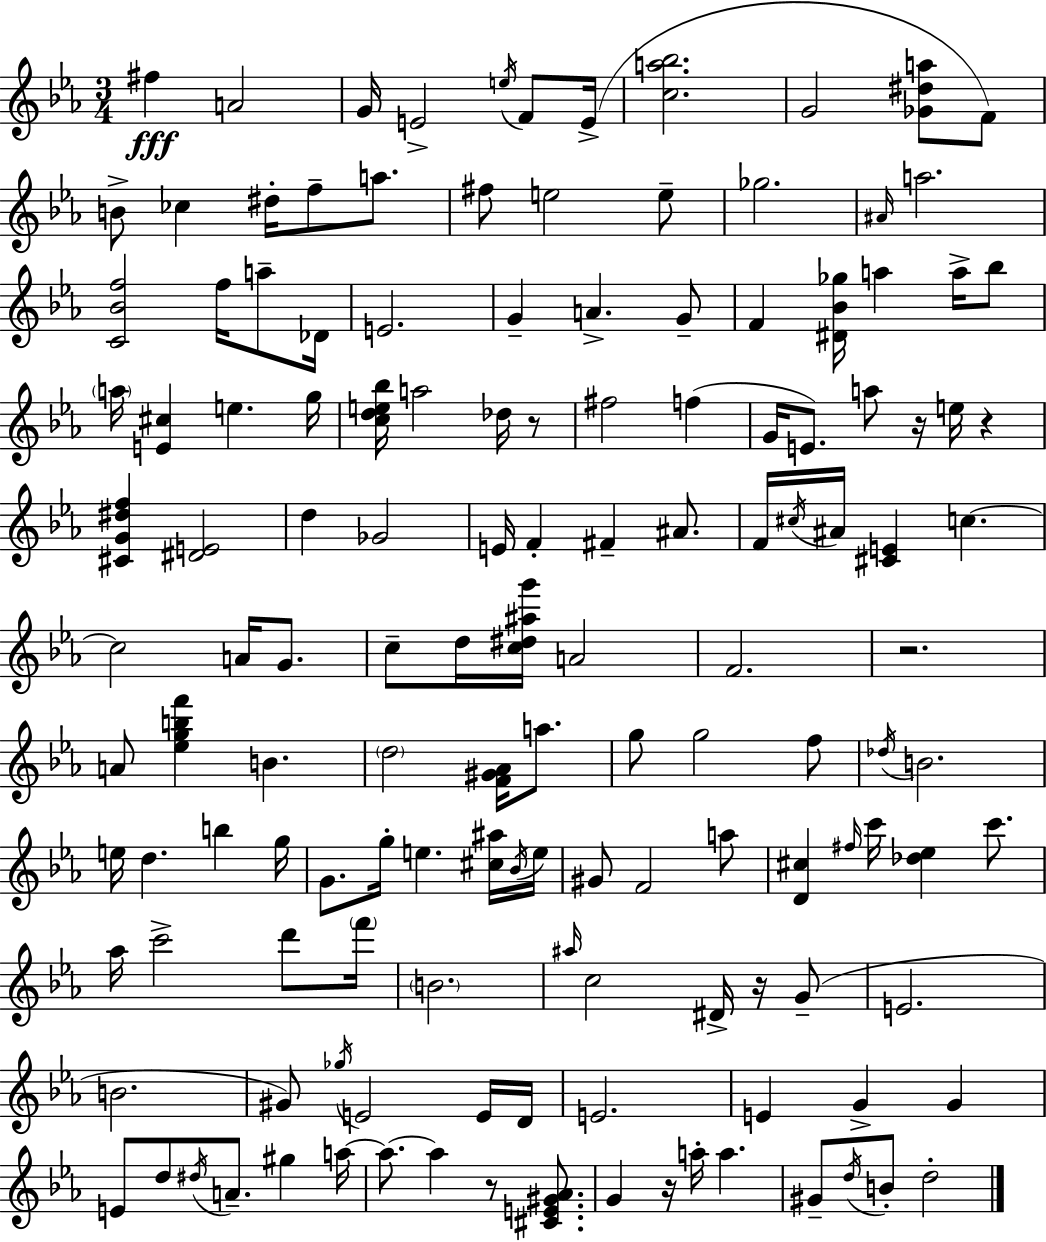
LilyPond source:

{
  \clef treble
  \numericTimeSignature
  \time 3/4
  \key c \minor
  fis''4\fff a'2 | g'16 e'2-> \acciaccatura { e''16 } f'8 e'16->( | <c'' a'' bes''>2. | g'2 <ges' dis'' a''>8 f'8) | \break b'8-> ces''4 dis''16-. f''8-- a''8. | fis''8 e''2 e''8-- | ges''2. | \grace { ais'16 } a''2. | \break <c' bes' f''>2 f''16 a''8-- des'16 | e'2. | g'4-- a'4.-> g'8-- | f'4 <dis' bes' ges''>16 a''4 a''16-> bes''8 | \break \parenthesize a''16 <e' cis''>4 e''4. g''16 | <c'' d'' e'' bes''>16 a''2 des''16 r8 | fis''2 f''4( | g'16 e'8.) a''8 r16 e''16 r4 | \break <cis' g' dis'' f''>4 <dis' e'>2 | d''4 ges'2 | e'16 f'4-. fis'4-- ais'8. | f'16 \acciaccatura { cis''16 } ais'16 <cis' e'>4 c''4.~ | \break c''2 a'16 g'8. | c''8-- d''16 <c'' dis'' ais'' g'''>16 a'2 | f'2. | r2. | \break a'8 <ees'' g'' b'' f'''>4 b'4. | \parenthesize d''2 <f' gis' aes'>16 a''8. | g''8 g''2 f''8 | \acciaccatura { des''16 } b'2. | \break e''16 d''4. b''4 g''16 | g'8. g''16-. e''4. <cis'' ais''>16 \acciaccatura { bes'16 } e''16 | gis'8 f'2 a''8 | <d' cis''>4 \grace { fis''16 } c'''16 <des'' ees''>4 c'''8. | \break aes''16 c'''2-> d'''8 \parenthesize f'''16 | \parenthesize b'2. | \grace { ais''16 } c''2 dis'16-> r16 g'8--( | e'2. | \break b'2. | gis'8) \acciaccatura { ges''16 } e'2 e'16 d'16 | e'2. | e'4 g'4-> g'4 | \break e'8 d''8 \acciaccatura { dis''16 } a'8.-- gis''4 a''16~ | a''8.~ a''4 r8 <cis' e' gis' aes'>8. | g'4 r16 a''16-. a''4. | gis'8-- \acciaccatura { d''16 } b'8-. d''2-. | \break \bar "|."
}